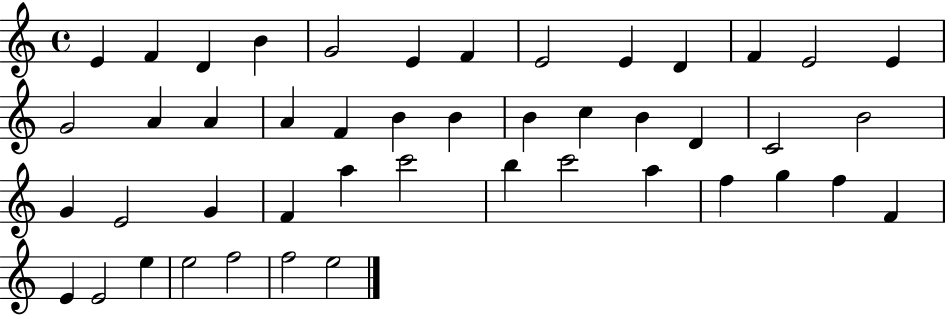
E4/q F4/q D4/q B4/q G4/h E4/q F4/q E4/h E4/q D4/q F4/q E4/h E4/q G4/h A4/q A4/q A4/q F4/q B4/q B4/q B4/q C5/q B4/q D4/q C4/h B4/h G4/q E4/h G4/q F4/q A5/q C6/h B5/q C6/h A5/q F5/q G5/q F5/q F4/q E4/q E4/h E5/q E5/h F5/h F5/h E5/h